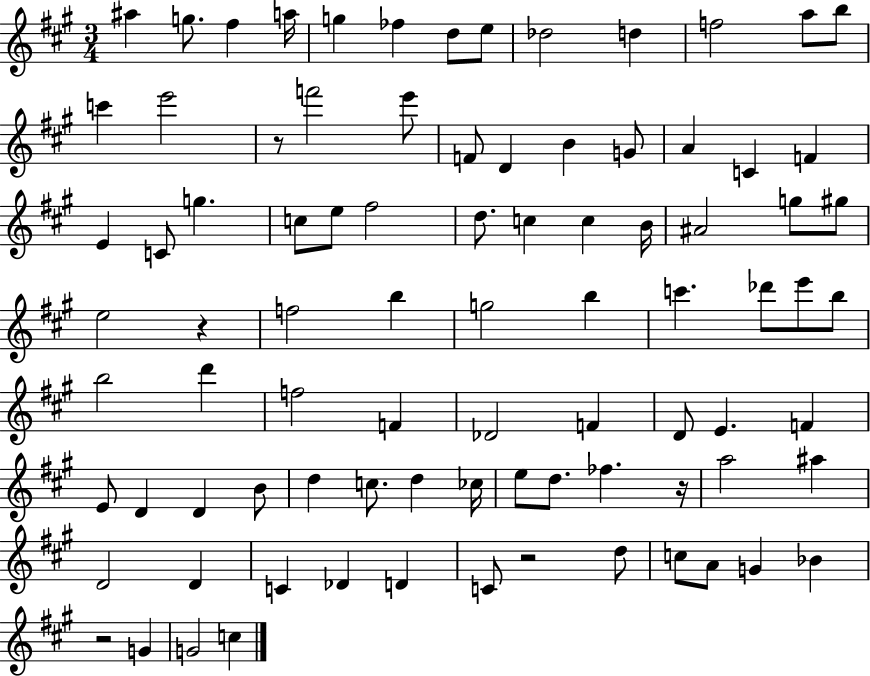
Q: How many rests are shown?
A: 5